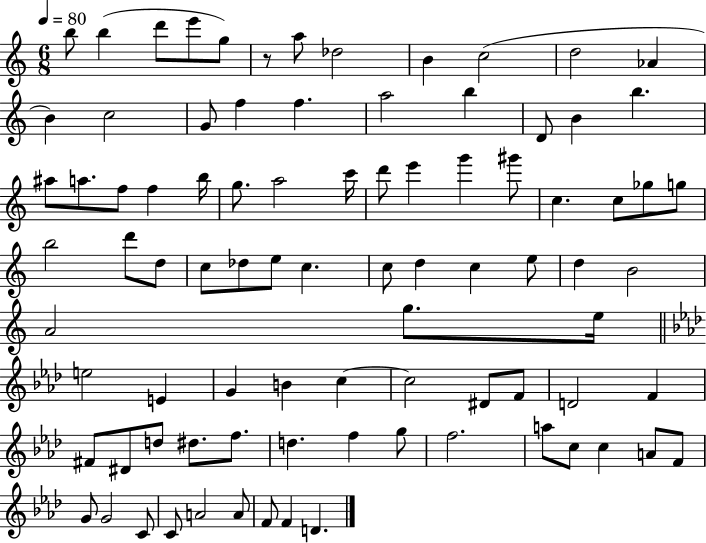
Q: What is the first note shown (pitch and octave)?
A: B5